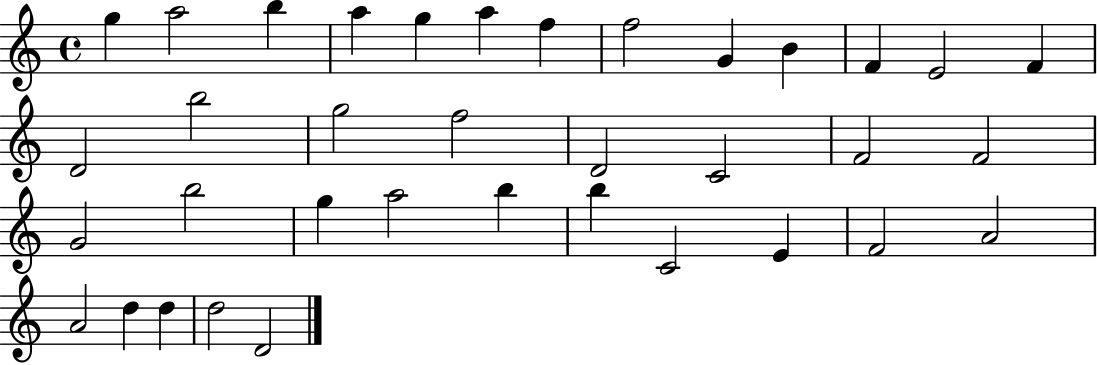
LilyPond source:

{
  \clef treble
  \time 4/4
  \defaultTimeSignature
  \key c \major
  g''4 a''2 b''4 | a''4 g''4 a''4 f''4 | f''2 g'4 b'4 | f'4 e'2 f'4 | \break d'2 b''2 | g''2 f''2 | d'2 c'2 | f'2 f'2 | \break g'2 b''2 | g''4 a''2 b''4 | b''4 c'2 e'4 | f'2 a'2 | \break a'2 d''4 d''4 | d''2 d'2 | \bar "|."
}